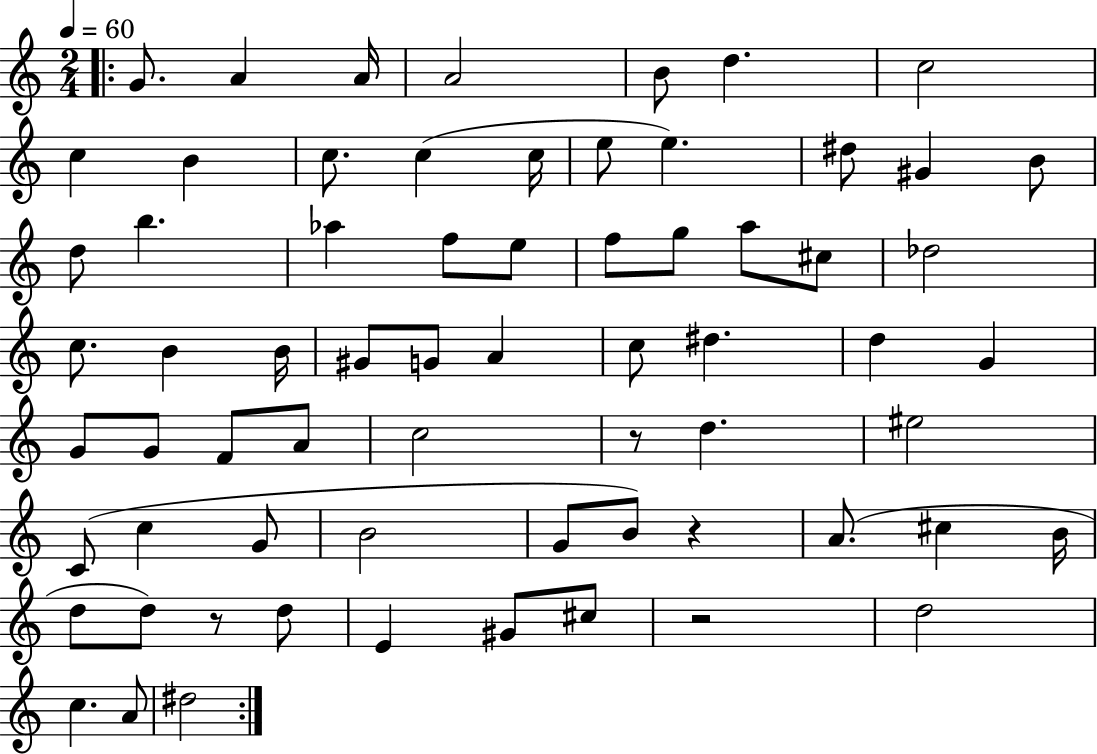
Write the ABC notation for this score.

X:1
T:
M:2/4
L:1/8
Q:1/4=60
K:C
|: G3/2 A2 A/2 | A4 | B d3 | c4 |
c2 B2 | c3/2 (c2 c/2 | e e3) | ^d ^G2 B |
d b3 | _a2 f e | f g a ^c | _d4 |
c3/2 B2 B/2 | ^G =G A2 | c ^d3 | d2 G2 |
G G F A | c4 | z d3 | ^e4 |
(C c2 G | B4 | G B) z2 | (A3/2 ^c2 B/2 |
d d) z d | E2 ^G ^c | z4 | d4 |
c3 A | ^d4 :|